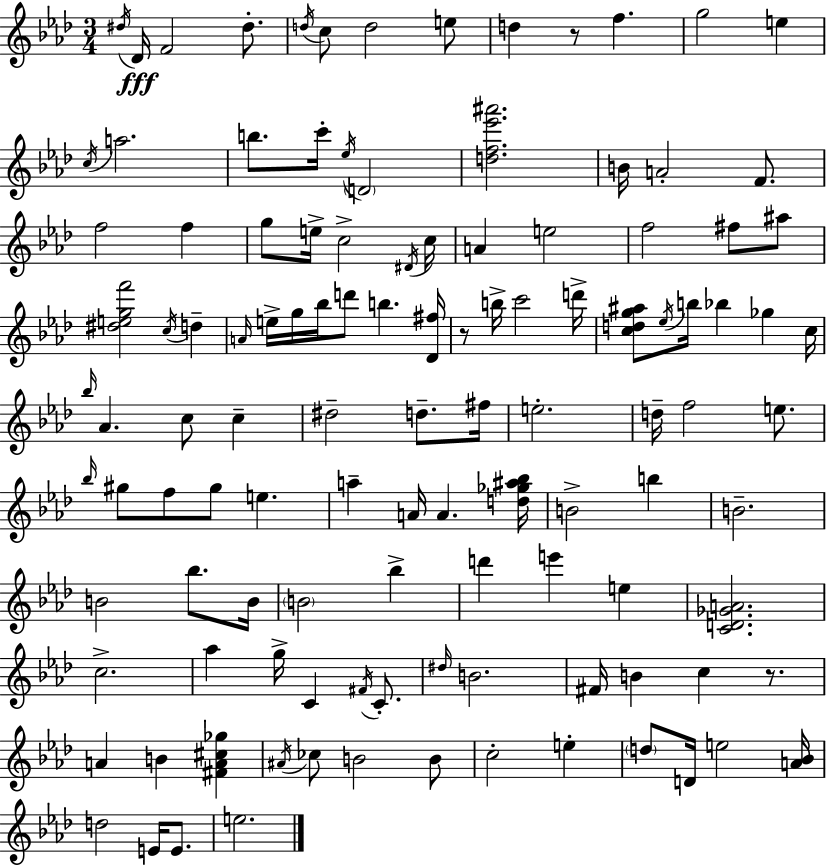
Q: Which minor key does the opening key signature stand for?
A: F minor